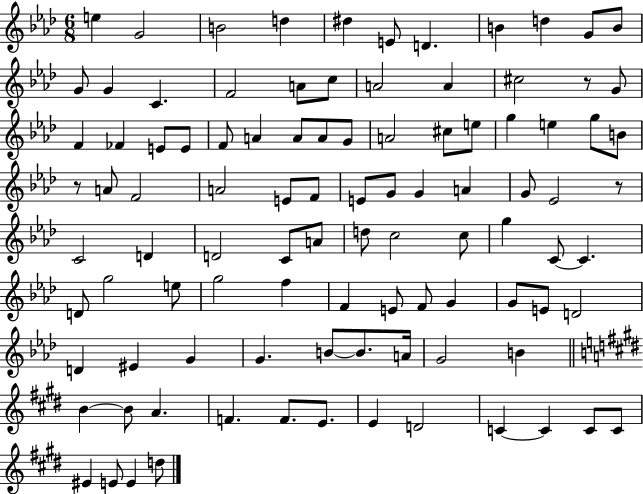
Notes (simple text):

E5/q G4/h B4/h D5/q D#5/q E4/e D4/q. B4/q D5/q G4/e B4/e G4/e G4/q C4/q. F4/h A4/e C5/e A4/h A4/q C#5/h R/e G4/e F4/q Fb4/q E4/e E4/e F4/e A4/q A4/e A4/e G4/e A4/h C#5/e E5/e G5/q E5/q G5/e B4/e R/e A4/e F4/h A4/h E4/e F4/e E4/e G4/e G4/q A4/q G4/e Eb4/h R/e C4/h D4/q D4/h C4/e A4/e D5/e C5/h C5/e G5/q C4/e C4/q. D4/e G5/h E5/e G5/h F5/q F4/q E4/e F4/e G4/q G4/e E4/e D4/h D4/q E#4/q G4/q G4/q. B4/e B4/e. A4/s G4/h B4/q B4/q B4/e A4/q. F4/q. F4/e. E4/e. E4/q D4/h C4/q C4/q C4/e C4/e E#4/q E4/e E4/q D5/e